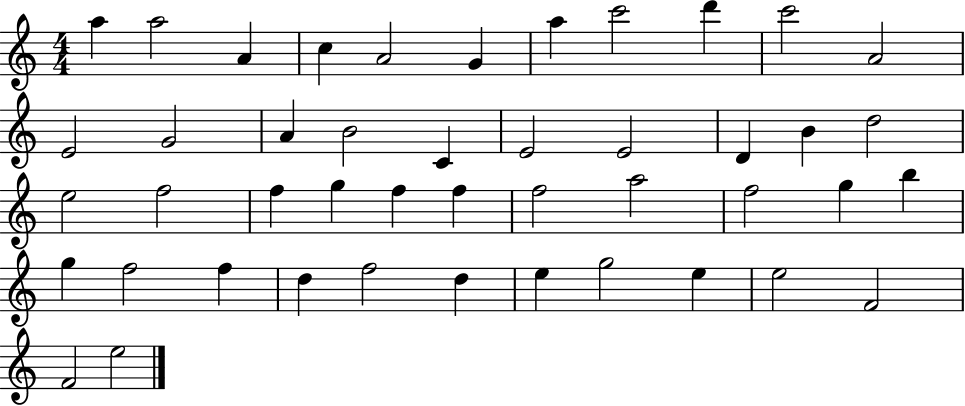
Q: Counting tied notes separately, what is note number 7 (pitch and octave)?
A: A5